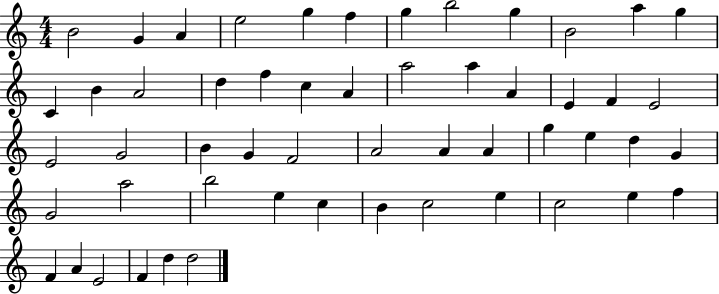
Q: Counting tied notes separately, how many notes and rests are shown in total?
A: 54